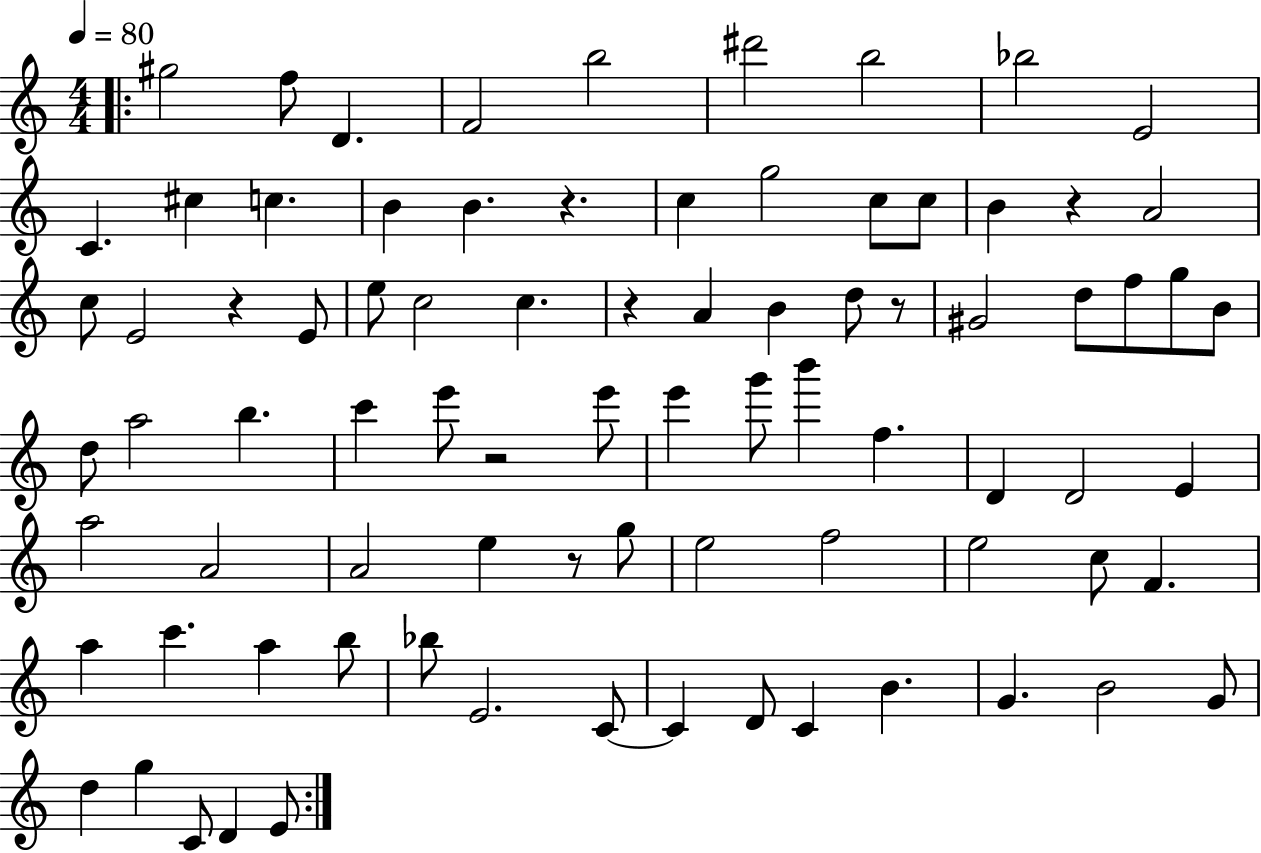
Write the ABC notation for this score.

X:1
T:
M:4/4
L:1/8
Q:1/4=80
K:C
|: ^g4 f D3 | F4 b4 | ^d'4 b4 | _b4 E4 |
C3 ^c2 =c3 | B2 B3 z3 | c2 g4 c c | B2 z2 A4 |
c E4 z2 E | e c4 c3 | z2 A2 B2 d z | ^G4 d f =g B |
d a4 b3 | c'2 e' z4 e' | e'2 g' b'2 f3 | D2 D4 E2 |
a4 A4 | A4 e2 z g | e4 f4 | e4 c F3 |
a2 c'3 a2 b | _b E6 C- | C2 D C2 B3 | G3 B4 G |
d2 g2 C D2 E :|